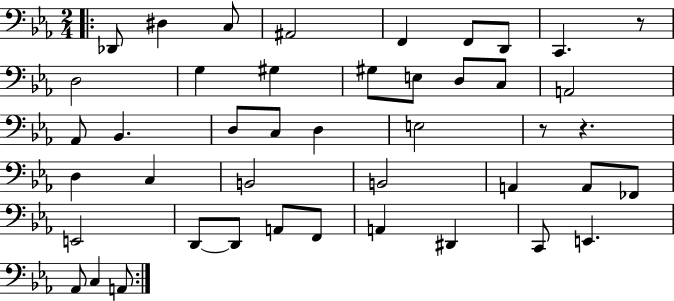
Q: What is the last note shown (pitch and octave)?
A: A2